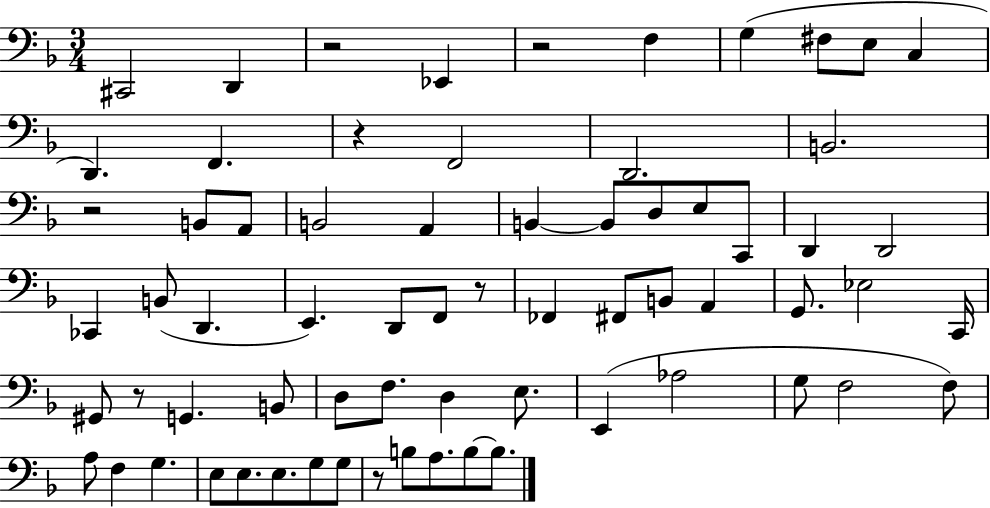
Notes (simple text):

C#2/h D2/q R/h Eb2/q R/h F3/q G3/q F#3/e E3/e C3/q D2/q. F2/q. R/q F2/h D2/h. B2/h. R/h B2/e A2/e B2/h A2/q B2/q B2/e D3/e E3/e C2/e D2/q D2/h Cb2/q B2/e D2/q. E2/q. D2/e F2/e R/e Fb2/q F#2/e B2/e A2/q G2/e. Eb3/h C2/s G#2/e R/e G2/q. B2/e D3/e F3/e. D3/q E3/e. E2/q Ab3/h G3/e F3/h F3/e A3/e F3/q G3/q. E3/e E3/e. E3/e. G3/e G3/e R/e B3/e A3/e. B3/e B3/e.